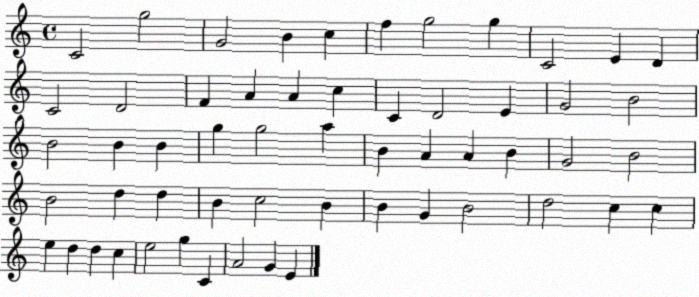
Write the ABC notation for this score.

X:1
T:
M:C
L:1/8
K:C
C4 g4 | G4 B2 c2 | f2 g4 g2 | C4 E2 D2 |
C4 D4 | F2 A2 A2 c2 | C2 D4 E2 | G4 B4 |
B4 B2 B2 | g2 g4 a2 | B2 A2 A2 B2 | G4 B4 |
B4 d2 d2 | B2 c4 B2 | B2 G2 B4 | d4 c2 c2 |
e2 d2 d2 c2 | e4 g2 C2 | A4 G2 E2 |]